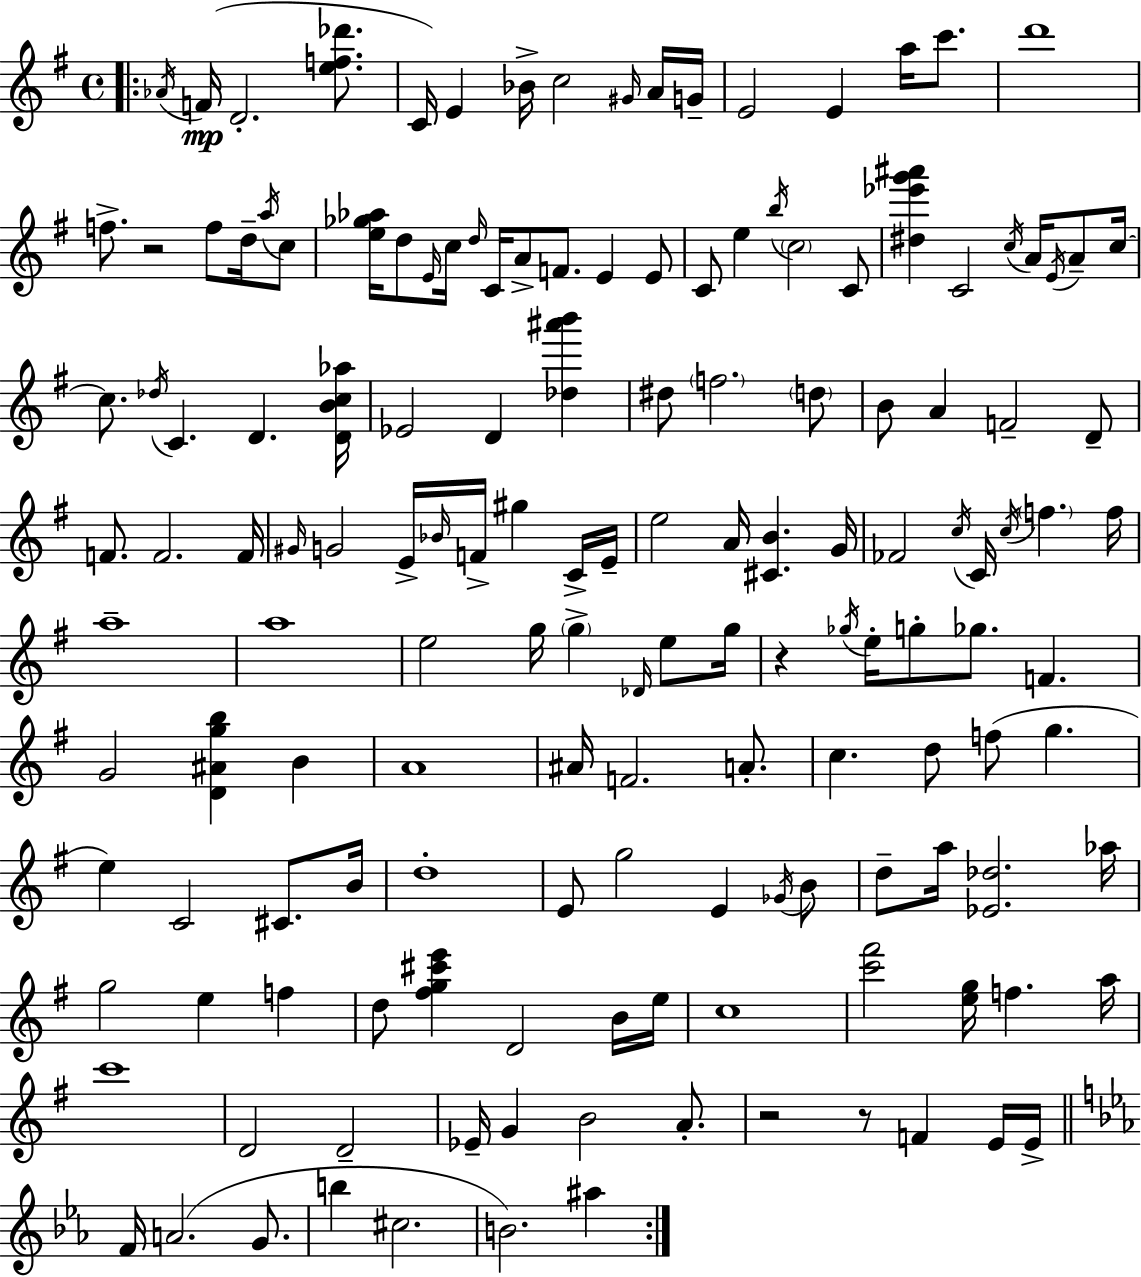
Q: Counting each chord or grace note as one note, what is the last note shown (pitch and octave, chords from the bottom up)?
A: A#5